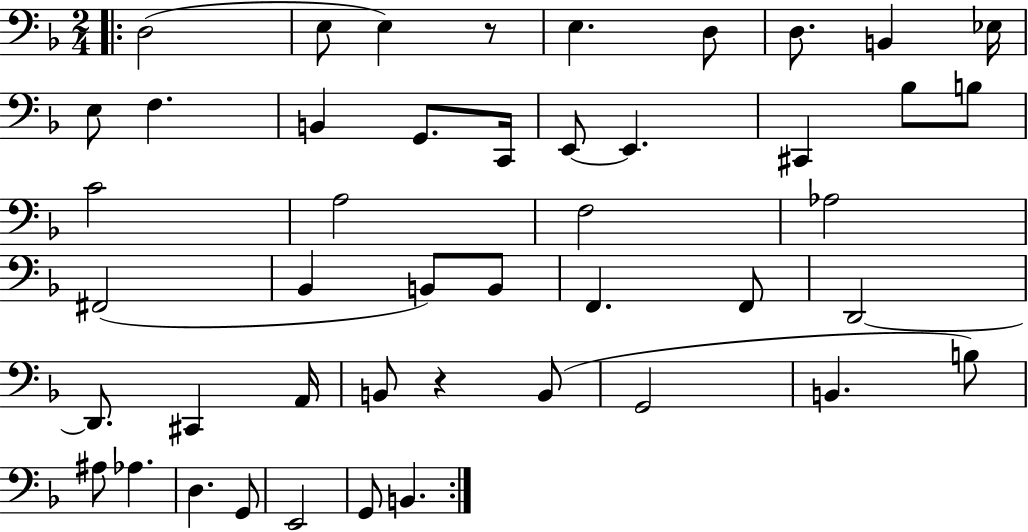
{
  \clef bass
  \numericTimeSignature
  \time 2/4
  \key f \major
  \repeat volta 2 { \bar ".|:" d2( | e8 e4) r8 | e4. d8 | d8. b,4 ees16 | \break e8 f4. | b,4 g,8. c,16 | e,8~ e,4. | cis,4 bes8 b8 | \break c'2 | a2 | f2 | aes2 | \break fis,2( | bes,4 b,8) b,8 | f,4. f,8 | d,2~ | \break d,8. cis,4 a,16 | b,8 r4 b,8( | g,2 | b,4. b8) | \break ais8 aes4. | d4. g,8 | e,2 | g,8 b,4. | \break }
}